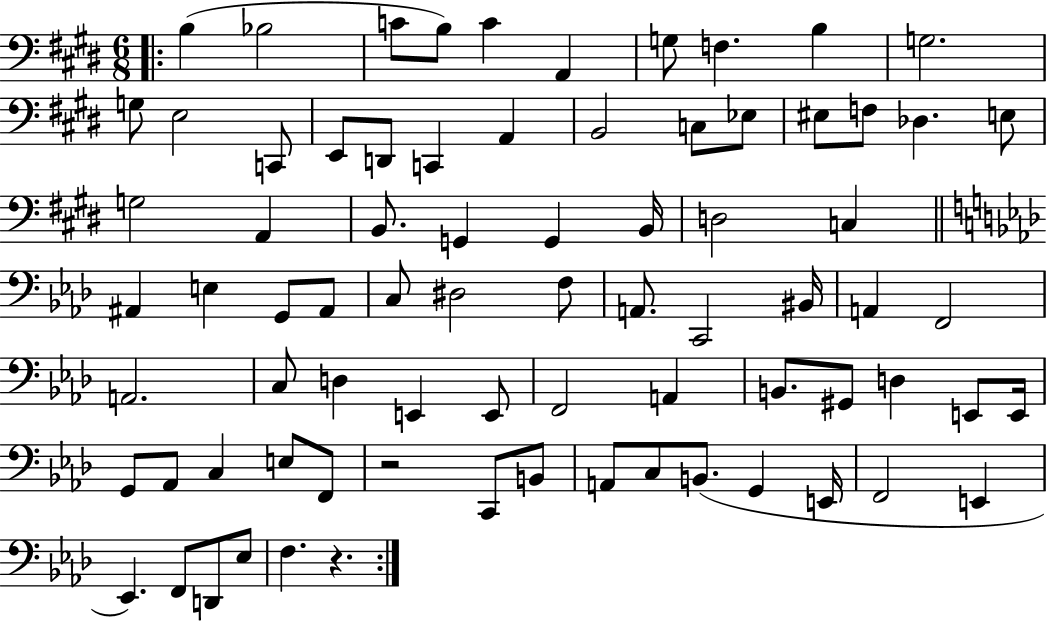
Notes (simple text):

B3/q Bb3/h C4/e B3/e C4/q A2/q G3/e F3/q. B3/q G3/h. G3/e E3/h C2/e E2/e D2/e C2/q A2/q B2/h C3/e Eb3/e E#3/e F3/e Db3/q. E3/e G3/h A2/q B2/e. G2/q G2/q B2/s D3/h C3/q A#2/q E3/q G2/e A#2/e C3/e D#3/h F3/e A2/e. C2/h B#2/s A2/q F2/h A2/h. C3/e D3/q E2/q E2/e F2/h A2/q B2/e. G#2/e D3/q E2/e E2/s G2/e Ab2/e C3/q E3/e F2/e R/h C2/e B2/e A2/e C3/e B2/e. G2/q E2/s F2/h E2/q Eb2/q. F2/e D2/e Eb3/e F3/q. R/q.